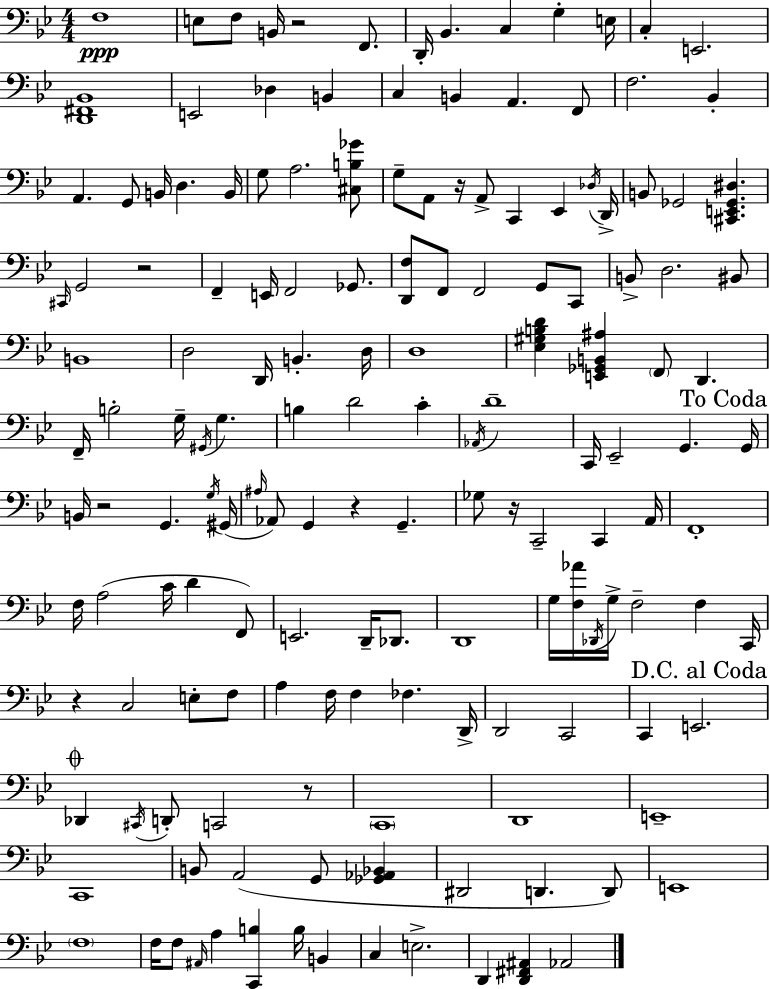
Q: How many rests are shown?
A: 8